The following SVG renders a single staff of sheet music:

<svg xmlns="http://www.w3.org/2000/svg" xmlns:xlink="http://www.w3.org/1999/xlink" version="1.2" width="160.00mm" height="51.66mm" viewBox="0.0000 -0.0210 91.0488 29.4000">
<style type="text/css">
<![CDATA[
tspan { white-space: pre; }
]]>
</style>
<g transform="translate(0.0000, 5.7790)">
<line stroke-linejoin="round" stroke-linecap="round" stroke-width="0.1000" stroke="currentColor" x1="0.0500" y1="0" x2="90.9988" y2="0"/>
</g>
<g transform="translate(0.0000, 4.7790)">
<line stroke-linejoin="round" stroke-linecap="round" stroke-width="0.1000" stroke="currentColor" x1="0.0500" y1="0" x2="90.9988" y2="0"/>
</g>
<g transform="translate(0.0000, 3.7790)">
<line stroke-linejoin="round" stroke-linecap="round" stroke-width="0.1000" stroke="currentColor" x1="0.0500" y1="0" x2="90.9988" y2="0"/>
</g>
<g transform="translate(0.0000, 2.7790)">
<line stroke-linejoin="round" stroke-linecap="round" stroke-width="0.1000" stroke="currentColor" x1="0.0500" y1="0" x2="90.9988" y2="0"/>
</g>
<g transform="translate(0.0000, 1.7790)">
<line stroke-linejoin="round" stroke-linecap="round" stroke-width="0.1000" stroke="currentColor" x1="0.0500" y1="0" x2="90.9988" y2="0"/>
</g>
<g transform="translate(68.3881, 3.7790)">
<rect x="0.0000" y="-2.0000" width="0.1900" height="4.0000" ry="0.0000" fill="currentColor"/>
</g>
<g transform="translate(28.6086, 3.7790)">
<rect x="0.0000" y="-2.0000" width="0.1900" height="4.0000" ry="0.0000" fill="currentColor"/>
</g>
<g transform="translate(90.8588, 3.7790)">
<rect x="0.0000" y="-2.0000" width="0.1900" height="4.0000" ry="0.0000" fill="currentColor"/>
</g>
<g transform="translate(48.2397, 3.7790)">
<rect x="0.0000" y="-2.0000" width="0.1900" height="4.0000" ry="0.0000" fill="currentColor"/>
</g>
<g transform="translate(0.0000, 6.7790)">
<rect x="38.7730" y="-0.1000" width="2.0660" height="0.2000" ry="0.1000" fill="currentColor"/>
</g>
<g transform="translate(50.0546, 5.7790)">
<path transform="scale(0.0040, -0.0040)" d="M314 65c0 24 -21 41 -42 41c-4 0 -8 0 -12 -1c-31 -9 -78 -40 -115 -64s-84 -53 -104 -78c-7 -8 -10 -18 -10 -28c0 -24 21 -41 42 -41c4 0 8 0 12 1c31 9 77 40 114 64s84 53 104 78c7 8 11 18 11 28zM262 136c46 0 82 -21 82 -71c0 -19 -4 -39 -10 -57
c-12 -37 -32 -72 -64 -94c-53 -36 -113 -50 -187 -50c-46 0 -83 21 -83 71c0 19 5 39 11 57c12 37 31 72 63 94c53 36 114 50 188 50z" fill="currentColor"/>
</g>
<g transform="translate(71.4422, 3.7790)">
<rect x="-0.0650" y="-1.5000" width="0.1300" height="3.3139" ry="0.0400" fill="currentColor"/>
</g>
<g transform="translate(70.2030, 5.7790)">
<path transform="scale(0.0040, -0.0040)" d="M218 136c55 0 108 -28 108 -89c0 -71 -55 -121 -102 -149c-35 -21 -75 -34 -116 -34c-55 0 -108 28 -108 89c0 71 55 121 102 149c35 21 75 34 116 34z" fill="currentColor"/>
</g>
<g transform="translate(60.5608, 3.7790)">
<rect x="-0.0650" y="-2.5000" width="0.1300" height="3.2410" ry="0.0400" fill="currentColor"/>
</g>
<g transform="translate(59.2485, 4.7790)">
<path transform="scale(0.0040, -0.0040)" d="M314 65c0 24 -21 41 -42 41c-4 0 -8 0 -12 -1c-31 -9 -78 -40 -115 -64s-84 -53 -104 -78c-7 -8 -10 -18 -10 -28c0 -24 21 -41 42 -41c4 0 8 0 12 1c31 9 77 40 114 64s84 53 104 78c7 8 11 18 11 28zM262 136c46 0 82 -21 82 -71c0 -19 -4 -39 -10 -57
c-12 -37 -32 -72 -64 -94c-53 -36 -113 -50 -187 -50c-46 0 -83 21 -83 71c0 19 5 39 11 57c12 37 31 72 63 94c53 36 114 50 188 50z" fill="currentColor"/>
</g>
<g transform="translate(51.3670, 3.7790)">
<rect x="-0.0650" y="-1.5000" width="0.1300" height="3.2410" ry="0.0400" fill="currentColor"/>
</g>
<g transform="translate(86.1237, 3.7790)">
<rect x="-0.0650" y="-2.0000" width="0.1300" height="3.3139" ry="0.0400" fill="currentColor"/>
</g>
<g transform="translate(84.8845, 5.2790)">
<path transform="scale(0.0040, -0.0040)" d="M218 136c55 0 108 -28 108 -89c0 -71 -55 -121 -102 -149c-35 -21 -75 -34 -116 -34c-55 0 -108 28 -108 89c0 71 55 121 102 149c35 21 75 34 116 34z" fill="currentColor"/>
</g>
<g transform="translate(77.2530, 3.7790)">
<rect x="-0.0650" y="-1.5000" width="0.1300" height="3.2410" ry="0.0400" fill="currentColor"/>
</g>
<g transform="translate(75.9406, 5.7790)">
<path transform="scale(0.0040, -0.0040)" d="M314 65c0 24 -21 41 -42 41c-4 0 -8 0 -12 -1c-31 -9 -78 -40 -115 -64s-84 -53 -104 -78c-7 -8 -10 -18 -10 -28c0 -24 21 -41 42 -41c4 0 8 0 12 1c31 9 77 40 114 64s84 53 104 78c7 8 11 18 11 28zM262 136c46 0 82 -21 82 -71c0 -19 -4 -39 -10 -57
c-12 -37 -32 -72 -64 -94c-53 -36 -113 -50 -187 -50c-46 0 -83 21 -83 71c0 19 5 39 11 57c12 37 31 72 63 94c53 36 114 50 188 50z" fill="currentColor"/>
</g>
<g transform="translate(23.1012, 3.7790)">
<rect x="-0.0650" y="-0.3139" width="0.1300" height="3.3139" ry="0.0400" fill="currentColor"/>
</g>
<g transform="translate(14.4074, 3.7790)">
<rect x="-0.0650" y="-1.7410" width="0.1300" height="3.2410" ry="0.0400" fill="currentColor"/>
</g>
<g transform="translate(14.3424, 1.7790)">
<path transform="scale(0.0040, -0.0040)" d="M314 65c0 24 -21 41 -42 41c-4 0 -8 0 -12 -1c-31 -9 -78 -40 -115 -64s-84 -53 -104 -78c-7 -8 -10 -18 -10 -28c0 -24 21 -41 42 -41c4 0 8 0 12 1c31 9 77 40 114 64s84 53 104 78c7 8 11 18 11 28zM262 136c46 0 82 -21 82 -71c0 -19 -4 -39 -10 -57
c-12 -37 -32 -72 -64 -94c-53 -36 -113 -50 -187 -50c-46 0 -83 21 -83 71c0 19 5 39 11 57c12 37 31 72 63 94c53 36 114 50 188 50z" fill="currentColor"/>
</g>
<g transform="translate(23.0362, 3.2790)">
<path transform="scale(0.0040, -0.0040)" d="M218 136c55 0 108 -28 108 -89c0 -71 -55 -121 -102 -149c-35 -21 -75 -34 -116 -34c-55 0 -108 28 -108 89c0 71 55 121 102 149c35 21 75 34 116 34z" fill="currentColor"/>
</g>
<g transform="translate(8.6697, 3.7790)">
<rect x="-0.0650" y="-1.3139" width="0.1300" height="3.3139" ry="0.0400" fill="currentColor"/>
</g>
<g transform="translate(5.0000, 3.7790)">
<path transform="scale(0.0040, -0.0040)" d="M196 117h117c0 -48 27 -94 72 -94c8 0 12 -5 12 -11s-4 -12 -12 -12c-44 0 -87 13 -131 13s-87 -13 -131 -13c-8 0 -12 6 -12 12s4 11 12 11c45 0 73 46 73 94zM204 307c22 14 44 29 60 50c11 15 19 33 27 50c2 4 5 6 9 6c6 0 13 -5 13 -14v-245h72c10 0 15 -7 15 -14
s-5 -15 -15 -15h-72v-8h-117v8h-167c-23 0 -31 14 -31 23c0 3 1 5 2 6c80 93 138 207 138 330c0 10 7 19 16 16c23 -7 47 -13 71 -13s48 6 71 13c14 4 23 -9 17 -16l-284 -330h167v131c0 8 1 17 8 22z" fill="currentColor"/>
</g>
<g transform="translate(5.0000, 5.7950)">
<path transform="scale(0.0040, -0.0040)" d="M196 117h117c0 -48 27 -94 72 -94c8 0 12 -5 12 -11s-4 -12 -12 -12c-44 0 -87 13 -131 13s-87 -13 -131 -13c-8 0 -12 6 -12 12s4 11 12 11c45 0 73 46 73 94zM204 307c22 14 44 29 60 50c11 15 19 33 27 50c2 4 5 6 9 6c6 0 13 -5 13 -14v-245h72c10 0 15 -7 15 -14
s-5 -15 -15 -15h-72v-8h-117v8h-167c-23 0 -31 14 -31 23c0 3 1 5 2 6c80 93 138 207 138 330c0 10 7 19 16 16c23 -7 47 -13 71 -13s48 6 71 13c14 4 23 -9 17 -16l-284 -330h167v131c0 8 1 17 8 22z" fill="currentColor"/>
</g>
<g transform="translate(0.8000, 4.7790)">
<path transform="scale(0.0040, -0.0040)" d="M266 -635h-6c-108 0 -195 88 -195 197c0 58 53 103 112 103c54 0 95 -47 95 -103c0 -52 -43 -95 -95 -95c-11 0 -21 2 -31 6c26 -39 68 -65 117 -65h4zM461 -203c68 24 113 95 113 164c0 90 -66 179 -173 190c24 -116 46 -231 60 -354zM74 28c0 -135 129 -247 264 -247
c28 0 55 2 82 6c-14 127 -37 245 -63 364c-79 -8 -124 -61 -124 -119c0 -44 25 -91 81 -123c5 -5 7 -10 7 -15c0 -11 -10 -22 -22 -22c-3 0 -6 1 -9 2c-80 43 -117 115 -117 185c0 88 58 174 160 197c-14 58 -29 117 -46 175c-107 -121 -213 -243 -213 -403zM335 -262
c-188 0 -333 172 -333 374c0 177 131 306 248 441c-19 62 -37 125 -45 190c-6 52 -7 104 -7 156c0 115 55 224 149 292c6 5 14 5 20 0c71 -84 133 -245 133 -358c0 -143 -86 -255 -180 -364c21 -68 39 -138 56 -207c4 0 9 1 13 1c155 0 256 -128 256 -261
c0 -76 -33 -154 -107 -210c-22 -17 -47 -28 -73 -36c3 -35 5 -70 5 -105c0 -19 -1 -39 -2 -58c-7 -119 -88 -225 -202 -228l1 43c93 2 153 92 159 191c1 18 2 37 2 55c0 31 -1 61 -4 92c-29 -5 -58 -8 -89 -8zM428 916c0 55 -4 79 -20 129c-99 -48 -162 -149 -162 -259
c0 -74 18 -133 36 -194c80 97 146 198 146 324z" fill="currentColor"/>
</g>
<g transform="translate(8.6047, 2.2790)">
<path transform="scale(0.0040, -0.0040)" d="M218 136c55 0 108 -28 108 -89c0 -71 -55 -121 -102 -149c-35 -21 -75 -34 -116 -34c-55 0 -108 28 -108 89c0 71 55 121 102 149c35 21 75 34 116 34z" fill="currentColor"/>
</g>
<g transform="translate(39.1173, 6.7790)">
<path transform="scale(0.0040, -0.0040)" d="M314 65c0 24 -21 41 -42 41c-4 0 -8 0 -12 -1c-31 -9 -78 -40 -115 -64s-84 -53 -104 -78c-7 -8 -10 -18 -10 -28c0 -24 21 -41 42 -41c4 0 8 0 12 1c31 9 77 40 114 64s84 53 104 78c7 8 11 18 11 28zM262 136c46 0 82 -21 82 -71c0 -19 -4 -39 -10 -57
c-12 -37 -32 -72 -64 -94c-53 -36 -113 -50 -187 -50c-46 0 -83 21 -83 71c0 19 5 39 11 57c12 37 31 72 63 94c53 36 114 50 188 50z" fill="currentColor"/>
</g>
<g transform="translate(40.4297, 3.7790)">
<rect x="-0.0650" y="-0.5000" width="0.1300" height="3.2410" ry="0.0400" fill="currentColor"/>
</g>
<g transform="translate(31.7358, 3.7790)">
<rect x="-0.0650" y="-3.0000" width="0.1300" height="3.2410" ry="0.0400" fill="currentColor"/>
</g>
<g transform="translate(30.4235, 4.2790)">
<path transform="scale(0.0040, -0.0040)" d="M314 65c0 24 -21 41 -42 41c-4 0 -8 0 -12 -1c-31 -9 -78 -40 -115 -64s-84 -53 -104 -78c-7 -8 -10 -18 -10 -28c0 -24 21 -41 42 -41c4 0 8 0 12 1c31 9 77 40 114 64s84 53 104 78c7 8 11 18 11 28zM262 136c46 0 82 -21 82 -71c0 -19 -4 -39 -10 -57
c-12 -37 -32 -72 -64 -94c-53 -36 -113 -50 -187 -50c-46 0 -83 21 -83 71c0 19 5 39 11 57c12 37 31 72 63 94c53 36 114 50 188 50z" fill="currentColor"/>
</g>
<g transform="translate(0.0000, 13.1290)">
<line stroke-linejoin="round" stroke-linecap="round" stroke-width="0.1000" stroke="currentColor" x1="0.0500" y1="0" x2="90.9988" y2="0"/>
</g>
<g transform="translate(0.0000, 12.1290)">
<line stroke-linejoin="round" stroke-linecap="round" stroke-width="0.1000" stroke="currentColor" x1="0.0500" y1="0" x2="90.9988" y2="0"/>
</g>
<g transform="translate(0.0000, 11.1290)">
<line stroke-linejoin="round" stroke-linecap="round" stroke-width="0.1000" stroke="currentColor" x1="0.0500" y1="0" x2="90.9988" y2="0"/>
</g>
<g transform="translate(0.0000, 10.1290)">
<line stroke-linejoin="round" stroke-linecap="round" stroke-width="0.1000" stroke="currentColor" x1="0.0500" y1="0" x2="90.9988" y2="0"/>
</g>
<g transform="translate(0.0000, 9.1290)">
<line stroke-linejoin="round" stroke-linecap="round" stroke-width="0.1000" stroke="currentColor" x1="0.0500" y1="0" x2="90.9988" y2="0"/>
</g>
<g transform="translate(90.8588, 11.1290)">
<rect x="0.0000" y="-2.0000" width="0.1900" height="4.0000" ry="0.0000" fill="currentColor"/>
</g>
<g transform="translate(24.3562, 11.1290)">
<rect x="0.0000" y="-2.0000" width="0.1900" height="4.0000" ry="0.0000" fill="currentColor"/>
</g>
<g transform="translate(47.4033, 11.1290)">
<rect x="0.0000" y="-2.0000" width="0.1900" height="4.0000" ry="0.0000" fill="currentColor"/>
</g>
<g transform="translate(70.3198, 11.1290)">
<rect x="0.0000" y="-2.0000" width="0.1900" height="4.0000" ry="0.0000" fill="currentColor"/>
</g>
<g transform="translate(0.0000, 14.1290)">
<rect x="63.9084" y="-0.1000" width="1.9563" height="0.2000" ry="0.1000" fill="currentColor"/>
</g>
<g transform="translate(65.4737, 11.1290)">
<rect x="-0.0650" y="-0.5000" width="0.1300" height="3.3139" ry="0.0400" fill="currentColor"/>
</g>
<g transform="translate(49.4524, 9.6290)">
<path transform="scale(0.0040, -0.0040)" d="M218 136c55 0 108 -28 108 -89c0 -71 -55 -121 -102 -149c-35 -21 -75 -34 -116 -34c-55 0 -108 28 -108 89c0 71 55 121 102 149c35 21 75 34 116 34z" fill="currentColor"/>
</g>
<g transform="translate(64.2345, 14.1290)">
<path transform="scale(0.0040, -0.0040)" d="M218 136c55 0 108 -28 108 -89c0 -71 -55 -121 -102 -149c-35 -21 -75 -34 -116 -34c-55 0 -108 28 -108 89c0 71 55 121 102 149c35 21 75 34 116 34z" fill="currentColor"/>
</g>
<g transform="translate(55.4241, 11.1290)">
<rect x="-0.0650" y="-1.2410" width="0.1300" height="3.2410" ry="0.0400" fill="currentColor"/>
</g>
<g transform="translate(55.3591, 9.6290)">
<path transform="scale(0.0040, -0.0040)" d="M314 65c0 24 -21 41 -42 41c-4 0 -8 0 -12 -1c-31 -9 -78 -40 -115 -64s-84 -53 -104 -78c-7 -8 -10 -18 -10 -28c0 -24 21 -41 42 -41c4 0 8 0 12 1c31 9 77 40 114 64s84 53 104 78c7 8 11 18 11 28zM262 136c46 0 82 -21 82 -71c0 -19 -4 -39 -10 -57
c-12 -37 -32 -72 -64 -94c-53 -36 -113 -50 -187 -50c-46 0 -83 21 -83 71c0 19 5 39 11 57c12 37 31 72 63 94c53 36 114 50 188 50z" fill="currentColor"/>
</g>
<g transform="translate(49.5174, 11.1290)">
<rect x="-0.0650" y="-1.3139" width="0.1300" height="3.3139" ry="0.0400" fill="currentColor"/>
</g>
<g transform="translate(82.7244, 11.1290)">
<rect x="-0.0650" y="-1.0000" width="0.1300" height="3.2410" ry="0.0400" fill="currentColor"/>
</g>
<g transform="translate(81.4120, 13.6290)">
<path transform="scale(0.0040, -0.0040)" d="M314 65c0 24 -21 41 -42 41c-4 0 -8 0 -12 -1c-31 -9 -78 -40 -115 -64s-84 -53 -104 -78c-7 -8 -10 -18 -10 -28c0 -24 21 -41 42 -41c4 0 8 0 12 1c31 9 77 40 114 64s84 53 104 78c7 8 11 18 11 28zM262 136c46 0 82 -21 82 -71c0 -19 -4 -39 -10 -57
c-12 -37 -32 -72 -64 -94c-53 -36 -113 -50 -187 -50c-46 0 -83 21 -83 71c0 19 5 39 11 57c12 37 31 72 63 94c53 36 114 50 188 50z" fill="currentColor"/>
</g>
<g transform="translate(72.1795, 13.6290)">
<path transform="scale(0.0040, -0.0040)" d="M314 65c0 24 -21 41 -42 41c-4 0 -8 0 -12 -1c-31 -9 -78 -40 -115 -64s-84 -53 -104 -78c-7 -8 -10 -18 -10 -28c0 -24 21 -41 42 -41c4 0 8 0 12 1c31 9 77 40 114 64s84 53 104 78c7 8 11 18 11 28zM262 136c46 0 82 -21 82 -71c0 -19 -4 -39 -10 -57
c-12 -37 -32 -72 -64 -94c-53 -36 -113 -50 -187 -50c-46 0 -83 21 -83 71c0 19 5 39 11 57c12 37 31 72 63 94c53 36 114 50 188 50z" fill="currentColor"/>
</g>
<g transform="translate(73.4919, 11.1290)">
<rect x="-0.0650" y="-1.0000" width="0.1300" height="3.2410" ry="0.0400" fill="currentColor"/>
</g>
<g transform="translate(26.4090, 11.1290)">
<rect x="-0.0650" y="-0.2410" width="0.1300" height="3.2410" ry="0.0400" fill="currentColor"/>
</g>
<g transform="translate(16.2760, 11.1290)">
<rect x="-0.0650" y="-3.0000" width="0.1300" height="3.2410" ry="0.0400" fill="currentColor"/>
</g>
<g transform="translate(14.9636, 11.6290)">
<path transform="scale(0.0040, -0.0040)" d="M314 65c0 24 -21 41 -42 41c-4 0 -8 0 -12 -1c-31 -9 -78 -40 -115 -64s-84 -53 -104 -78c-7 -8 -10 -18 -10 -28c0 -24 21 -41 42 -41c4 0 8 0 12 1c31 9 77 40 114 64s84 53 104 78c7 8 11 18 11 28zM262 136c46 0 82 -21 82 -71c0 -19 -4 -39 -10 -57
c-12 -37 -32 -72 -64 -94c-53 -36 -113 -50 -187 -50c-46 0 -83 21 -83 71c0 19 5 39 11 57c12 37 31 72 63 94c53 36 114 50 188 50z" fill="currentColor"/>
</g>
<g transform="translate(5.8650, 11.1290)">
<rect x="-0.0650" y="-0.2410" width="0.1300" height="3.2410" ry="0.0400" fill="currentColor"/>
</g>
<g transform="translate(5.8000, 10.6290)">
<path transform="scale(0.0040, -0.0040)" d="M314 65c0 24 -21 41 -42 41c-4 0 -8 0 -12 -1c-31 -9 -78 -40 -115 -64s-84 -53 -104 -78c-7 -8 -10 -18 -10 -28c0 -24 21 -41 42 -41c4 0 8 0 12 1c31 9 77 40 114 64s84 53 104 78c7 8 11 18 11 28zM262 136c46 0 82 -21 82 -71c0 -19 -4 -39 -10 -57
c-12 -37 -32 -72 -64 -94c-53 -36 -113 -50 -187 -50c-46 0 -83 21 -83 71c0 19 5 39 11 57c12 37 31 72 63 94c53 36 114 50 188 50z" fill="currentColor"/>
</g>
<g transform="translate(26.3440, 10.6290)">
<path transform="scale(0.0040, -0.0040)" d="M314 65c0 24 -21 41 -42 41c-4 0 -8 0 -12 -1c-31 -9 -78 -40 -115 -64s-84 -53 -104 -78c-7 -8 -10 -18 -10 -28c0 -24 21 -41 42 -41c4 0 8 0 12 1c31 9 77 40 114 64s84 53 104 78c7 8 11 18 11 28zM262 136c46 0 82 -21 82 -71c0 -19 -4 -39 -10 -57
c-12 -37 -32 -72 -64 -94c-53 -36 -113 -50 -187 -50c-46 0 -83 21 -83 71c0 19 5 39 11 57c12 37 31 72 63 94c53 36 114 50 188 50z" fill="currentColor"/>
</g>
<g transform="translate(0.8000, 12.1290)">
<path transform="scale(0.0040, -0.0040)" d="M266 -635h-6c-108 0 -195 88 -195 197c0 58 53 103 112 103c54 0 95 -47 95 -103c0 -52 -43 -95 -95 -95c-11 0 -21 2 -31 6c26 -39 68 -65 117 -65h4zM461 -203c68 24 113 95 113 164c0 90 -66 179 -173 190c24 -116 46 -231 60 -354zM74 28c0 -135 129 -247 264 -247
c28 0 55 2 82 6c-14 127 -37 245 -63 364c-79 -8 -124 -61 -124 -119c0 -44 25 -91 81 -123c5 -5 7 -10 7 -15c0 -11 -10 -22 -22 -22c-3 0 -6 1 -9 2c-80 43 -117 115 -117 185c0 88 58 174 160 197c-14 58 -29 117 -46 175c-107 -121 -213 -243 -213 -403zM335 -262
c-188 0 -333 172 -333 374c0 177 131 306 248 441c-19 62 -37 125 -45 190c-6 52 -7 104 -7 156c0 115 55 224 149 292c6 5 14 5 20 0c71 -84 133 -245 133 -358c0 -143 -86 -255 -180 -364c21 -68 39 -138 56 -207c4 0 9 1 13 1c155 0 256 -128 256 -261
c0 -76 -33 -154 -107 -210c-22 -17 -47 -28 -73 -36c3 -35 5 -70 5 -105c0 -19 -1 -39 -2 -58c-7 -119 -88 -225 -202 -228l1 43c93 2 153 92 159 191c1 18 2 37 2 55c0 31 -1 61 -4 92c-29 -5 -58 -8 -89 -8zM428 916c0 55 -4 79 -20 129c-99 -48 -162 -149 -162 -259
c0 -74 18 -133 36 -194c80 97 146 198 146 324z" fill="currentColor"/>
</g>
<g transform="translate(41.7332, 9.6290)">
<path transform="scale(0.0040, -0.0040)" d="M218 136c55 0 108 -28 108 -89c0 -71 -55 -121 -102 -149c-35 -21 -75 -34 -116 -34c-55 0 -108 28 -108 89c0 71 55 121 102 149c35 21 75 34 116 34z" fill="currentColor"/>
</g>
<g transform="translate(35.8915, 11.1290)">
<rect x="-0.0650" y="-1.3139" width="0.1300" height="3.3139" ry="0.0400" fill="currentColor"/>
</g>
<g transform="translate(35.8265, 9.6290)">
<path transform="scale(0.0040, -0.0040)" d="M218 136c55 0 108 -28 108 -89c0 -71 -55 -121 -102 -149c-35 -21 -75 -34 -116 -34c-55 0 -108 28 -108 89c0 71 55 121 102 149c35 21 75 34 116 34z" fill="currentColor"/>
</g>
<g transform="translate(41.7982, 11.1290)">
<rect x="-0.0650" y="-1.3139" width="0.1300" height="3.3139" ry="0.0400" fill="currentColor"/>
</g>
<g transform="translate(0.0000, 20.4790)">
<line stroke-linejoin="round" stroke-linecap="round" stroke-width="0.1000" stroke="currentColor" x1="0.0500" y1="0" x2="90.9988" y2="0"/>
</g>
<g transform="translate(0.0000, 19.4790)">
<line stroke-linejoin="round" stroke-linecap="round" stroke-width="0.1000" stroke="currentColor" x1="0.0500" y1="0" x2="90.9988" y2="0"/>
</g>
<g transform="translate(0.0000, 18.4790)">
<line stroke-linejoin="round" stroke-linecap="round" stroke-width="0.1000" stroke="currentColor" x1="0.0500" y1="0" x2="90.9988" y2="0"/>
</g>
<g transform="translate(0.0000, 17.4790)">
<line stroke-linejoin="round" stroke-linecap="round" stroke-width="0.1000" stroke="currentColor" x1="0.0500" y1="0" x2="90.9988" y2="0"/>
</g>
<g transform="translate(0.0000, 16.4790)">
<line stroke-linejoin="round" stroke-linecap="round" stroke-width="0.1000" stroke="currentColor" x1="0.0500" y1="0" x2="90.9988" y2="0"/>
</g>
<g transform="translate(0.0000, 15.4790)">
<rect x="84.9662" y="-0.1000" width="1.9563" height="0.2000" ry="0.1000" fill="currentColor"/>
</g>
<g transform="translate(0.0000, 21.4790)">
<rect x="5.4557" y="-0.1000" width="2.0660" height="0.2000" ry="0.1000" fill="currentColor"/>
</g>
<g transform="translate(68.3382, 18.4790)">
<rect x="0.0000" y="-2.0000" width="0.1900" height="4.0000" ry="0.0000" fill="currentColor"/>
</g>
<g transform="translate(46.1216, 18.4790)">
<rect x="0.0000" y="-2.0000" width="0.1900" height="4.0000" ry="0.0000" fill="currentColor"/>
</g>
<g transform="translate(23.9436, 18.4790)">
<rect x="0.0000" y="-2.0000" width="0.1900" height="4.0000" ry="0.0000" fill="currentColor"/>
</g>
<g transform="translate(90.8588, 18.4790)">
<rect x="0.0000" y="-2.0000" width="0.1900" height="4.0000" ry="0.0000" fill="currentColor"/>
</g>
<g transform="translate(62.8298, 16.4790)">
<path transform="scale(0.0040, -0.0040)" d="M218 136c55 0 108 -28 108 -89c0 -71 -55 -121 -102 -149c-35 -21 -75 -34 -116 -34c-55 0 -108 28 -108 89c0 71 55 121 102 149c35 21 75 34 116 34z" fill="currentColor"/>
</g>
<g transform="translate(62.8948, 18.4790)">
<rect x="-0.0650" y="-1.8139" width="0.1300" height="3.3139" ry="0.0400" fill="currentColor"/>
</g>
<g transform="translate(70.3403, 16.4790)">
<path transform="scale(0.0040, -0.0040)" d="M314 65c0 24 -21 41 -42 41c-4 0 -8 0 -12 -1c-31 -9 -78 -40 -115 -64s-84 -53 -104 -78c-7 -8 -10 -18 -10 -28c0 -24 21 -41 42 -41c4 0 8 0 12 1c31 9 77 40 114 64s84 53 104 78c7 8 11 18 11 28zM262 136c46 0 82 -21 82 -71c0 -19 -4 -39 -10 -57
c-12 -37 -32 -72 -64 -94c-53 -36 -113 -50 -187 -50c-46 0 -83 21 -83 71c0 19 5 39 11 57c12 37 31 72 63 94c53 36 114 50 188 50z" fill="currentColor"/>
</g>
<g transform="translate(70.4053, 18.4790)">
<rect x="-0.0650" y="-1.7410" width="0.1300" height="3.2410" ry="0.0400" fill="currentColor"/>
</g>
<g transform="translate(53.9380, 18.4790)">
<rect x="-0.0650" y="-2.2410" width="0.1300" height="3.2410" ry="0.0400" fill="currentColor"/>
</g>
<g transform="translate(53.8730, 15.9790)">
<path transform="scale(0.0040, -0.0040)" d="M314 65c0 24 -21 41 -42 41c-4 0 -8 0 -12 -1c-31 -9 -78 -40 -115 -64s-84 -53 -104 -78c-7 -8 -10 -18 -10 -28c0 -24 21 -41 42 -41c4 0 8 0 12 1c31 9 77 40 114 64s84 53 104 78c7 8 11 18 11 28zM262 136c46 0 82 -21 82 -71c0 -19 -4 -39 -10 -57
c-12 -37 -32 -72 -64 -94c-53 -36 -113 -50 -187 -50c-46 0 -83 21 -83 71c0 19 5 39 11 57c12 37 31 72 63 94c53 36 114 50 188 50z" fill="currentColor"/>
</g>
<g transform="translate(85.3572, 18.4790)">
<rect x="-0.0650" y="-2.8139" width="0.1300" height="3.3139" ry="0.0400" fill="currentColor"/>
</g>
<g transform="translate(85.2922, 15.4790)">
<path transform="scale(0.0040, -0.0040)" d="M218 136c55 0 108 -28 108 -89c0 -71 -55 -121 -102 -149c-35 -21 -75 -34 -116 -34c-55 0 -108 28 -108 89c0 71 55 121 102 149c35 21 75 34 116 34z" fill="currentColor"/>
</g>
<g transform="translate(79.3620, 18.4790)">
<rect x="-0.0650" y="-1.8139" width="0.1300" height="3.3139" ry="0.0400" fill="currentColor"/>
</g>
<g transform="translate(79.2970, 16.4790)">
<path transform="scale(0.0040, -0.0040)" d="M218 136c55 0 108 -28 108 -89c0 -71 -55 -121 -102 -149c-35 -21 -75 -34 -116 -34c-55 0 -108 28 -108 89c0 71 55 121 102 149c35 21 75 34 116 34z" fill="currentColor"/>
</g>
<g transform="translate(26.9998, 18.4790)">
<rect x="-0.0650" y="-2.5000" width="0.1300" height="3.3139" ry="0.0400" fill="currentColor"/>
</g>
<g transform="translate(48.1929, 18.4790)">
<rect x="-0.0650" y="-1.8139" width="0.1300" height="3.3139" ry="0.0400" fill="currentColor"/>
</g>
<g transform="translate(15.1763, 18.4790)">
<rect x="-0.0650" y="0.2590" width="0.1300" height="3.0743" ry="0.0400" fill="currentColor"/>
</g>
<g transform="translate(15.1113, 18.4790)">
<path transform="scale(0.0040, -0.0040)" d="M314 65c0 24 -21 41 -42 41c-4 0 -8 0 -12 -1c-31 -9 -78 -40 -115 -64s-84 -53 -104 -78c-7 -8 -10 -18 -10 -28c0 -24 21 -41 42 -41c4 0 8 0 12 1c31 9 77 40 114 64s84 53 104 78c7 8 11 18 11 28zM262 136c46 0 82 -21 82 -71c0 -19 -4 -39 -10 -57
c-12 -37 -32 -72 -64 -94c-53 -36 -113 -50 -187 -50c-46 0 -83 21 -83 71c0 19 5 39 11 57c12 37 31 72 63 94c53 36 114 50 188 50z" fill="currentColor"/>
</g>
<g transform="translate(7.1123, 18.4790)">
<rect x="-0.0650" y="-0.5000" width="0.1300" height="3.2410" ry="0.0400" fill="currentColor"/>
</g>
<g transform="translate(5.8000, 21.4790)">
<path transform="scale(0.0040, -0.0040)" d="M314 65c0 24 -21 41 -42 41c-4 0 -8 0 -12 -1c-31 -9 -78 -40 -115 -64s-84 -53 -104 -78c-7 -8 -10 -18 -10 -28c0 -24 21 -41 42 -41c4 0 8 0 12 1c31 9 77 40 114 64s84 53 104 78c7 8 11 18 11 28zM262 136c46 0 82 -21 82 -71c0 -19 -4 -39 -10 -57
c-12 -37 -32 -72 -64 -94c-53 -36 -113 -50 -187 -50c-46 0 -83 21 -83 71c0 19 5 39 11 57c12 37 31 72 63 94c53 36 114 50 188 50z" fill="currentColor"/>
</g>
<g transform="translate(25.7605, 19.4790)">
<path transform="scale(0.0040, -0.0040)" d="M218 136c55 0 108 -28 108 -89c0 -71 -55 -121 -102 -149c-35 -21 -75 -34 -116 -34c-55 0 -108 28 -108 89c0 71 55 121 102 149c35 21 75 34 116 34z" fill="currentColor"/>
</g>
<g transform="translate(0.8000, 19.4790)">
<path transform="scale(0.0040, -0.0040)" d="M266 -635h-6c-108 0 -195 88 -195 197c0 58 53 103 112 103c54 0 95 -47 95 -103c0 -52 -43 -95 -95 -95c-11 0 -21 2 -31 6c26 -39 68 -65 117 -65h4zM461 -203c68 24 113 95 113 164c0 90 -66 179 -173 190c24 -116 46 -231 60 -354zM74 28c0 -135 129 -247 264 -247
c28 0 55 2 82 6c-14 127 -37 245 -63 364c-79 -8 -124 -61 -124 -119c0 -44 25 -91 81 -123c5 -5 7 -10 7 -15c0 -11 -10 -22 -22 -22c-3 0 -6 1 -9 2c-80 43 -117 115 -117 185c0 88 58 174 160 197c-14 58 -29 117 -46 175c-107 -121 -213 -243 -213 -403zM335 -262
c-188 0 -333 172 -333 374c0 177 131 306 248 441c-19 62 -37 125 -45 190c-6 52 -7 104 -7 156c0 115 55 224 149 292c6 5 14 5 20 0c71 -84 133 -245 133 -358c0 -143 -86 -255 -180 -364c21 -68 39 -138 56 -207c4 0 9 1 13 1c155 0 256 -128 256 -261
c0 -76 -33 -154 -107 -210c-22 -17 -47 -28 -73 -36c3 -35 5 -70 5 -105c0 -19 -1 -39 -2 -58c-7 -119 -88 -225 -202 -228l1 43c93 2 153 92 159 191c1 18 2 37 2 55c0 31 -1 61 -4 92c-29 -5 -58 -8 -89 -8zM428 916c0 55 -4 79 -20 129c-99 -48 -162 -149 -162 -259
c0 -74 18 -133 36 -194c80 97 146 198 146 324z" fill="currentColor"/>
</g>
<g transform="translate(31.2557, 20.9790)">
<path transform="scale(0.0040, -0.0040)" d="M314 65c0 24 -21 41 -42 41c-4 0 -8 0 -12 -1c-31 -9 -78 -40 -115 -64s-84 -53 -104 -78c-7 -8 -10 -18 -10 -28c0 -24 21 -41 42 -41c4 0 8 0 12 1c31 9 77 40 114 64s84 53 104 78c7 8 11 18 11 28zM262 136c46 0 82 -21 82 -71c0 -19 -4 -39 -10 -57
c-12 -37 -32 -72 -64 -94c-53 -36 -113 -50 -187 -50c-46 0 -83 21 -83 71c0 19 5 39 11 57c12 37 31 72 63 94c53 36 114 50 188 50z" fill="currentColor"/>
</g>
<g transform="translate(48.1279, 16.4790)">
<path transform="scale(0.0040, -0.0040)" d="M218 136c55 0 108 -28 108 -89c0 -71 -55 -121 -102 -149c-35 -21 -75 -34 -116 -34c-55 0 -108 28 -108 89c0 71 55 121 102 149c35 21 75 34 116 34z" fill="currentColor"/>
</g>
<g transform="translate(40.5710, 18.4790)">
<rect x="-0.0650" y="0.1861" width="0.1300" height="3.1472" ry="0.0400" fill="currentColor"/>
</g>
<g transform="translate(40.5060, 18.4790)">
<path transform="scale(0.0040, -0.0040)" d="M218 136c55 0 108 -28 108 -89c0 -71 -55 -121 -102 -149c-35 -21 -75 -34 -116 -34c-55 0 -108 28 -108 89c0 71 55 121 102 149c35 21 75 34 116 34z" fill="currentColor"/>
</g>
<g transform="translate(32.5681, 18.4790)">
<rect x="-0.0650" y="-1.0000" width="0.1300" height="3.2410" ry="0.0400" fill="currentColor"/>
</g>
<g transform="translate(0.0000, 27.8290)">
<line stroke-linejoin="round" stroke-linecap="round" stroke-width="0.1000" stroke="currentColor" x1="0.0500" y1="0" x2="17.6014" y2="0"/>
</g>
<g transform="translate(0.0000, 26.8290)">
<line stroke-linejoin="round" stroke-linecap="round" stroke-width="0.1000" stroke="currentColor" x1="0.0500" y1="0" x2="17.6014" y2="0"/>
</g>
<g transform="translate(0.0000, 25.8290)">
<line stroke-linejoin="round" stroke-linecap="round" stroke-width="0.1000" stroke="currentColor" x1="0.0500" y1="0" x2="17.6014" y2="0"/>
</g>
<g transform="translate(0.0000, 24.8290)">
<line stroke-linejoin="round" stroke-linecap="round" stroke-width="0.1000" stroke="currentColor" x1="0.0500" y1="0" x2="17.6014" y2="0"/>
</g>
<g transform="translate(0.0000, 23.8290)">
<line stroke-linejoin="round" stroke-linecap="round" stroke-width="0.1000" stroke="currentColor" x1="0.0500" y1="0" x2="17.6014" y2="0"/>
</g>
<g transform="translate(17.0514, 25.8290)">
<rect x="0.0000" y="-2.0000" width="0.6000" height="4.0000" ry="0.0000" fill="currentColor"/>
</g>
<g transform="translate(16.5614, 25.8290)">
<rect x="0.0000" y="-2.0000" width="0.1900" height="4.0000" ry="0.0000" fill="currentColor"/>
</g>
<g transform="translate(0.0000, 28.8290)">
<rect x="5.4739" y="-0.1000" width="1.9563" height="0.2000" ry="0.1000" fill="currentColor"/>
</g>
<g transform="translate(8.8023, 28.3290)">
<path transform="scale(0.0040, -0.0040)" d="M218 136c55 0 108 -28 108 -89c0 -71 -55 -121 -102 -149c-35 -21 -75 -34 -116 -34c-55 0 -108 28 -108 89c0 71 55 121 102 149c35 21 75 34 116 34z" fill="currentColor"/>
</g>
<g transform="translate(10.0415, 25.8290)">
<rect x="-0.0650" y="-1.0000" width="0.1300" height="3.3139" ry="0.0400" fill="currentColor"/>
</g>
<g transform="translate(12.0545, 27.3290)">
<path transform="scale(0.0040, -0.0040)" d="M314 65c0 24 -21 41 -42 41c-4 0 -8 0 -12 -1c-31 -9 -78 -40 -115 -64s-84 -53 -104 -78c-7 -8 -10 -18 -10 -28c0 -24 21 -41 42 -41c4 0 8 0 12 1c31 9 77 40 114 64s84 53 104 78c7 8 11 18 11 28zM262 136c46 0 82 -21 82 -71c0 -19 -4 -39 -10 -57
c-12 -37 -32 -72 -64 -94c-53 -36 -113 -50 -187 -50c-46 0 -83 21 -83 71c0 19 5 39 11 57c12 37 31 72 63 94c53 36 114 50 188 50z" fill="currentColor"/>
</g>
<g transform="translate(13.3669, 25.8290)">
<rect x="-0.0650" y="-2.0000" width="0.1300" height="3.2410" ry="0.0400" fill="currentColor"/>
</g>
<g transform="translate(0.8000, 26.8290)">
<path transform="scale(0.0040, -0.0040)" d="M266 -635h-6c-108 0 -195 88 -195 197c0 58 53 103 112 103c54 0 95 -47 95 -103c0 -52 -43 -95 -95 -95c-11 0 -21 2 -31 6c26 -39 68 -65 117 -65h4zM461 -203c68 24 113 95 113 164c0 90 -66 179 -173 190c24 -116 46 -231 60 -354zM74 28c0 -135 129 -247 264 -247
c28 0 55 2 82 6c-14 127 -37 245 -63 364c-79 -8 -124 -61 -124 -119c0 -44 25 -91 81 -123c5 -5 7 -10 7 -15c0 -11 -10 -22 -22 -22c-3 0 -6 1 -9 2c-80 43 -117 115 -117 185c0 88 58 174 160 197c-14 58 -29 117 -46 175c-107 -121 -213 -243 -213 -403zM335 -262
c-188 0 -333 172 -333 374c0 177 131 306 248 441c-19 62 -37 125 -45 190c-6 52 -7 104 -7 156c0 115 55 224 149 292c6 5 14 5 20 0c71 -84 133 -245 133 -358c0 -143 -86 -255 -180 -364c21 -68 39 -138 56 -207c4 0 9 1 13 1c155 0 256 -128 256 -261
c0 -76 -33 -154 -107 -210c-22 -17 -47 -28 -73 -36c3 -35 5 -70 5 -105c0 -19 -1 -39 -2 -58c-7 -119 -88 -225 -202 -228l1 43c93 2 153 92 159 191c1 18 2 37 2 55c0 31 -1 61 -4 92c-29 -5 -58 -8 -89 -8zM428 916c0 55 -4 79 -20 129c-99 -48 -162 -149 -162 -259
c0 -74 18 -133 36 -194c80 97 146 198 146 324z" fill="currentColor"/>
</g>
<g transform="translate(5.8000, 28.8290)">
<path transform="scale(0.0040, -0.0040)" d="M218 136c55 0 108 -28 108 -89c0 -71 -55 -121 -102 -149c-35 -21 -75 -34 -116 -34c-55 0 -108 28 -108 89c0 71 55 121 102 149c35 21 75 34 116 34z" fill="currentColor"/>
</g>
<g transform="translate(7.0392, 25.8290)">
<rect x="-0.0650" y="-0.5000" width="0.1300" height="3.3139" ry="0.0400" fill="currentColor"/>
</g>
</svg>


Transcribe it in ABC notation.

X:1
T:
M:4/4
L:1/8
K:C
e2 f4 c2 | A4 C4 | E4 G4 | E2 E4 F2 |
c4 A4 | c4 e2 e2 | e2 e4 C2 | D4 D4 |
C4 B4 | G2 D4 B2 | f2 g4 f2 | f4 f2 a2 |
C2 D2 F4 |]